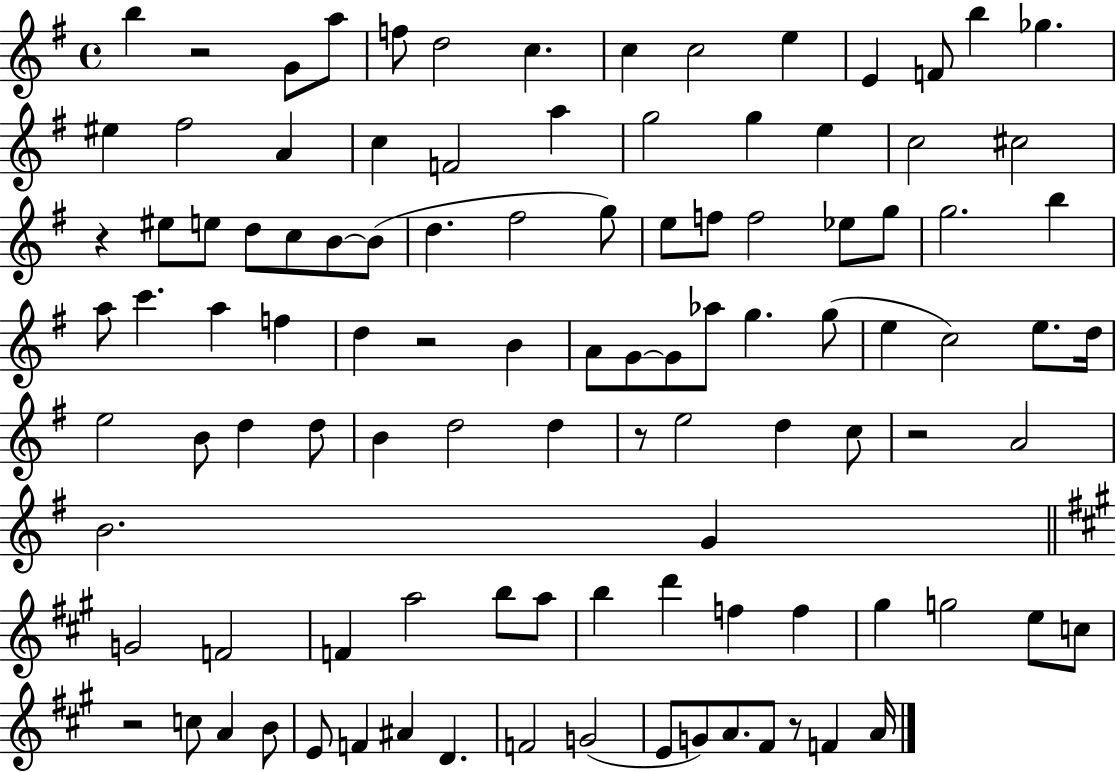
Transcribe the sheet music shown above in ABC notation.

X:1
T:
M:C
L:1/8
K:G
b2 z4 G a | =f d4 c3 | c2 c4 e2 | E2 =F b2 _g3 |
^e2 f4 A2 | c2 =F4 a2 | g4 g2 e2 | c4 ^c4 |
z2 ^e =e d c B- (B | d3 f4 g) | e =f =f4 _e g | g6 b2 |
a c'3 a2 =f2 | d2 z4 B2 | A G- G _a g3 (g | e2 c4) e3/2 d/2 |
e4 B d2 d | B2 d4 d2 | z e4 d2 c | z4 A4 |
B6 G2 ||
K:A
=G4 =F4 | =F2 a4 b a | b2 d'2 =f2 =f2 | g2 =g4 e =c |
z4 =c A2 B | E =F2 ^A2 D3 | =F4 (=G4 | E =G) A3/2 F z =F2 A/2 |]